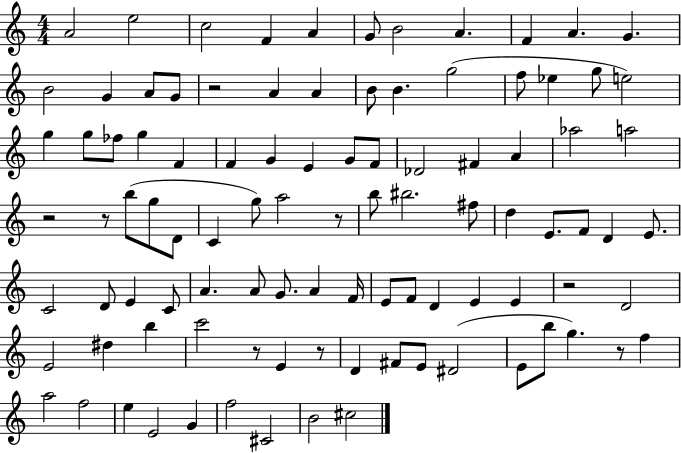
A4/h E5/h C5/h F4/q A4/q G4/e B4/h A4/q. F4/q A4/q. G4/q. B4/h G4/q A4/e G4/e R/h A4/q A4/q B4/e B4/q. G5/h F5/e Eb5/q G5/e E5/h G5/q G5/e Fb5/e G5/q F4/q F4/q G4/q E4/q G4/e F4/e Db4/h F#4/q A4/q Ab5/h A5/h R/h R/e B5/e G5/e D4/e C4/q G5/e A5/h R/e B5/e B#5/h. F#5/e D5/q E4/e. F4/e D4/q E4/e. C4/h D4/e E4/q C4/e A4/q. A4/e G4/e. A4/q F4/s E4/e F4/e D4/q E4/q E4/q R/h D4/h E4/h D#5/q B5/q C6/h R/e E4/q R/e D4/q F#4/e E4/e D#4/h E4/e B5/e G5/q. R/e F5/q A5/h F5/h E5/q E4/h G4/q F5/h C#4/h B4/h C#5/h